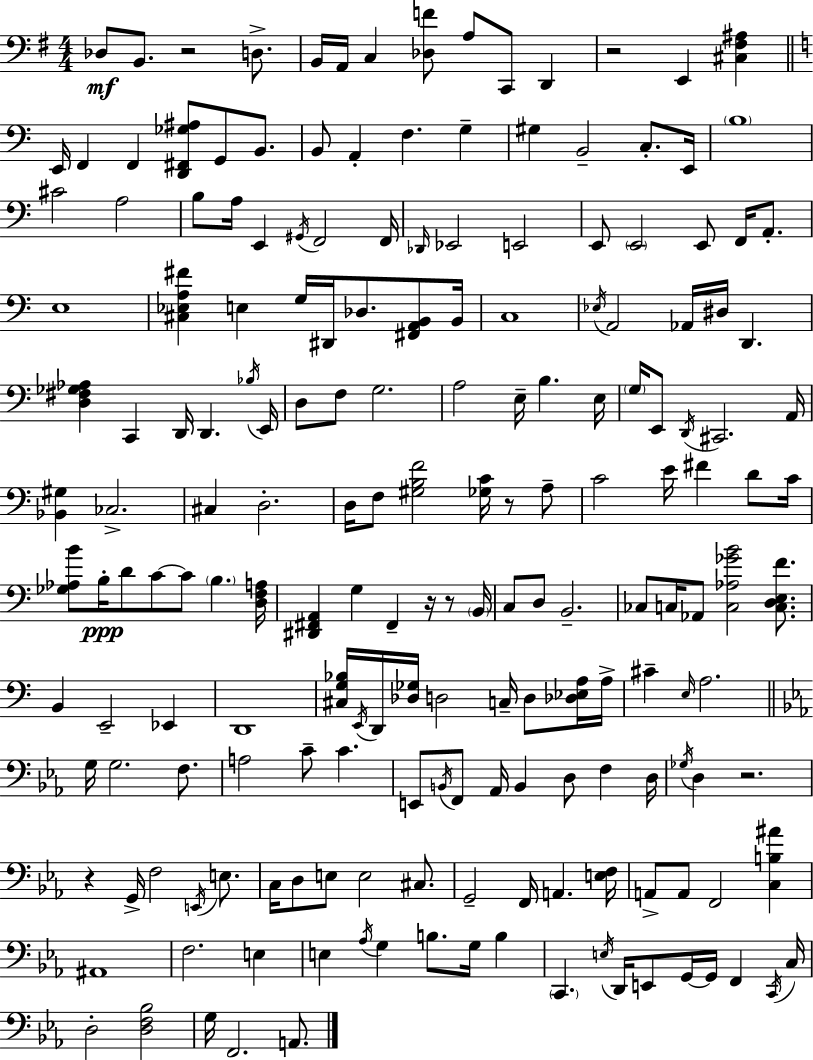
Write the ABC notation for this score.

X:1
T:
M:4/4
L:1/8
K:G clef=bass
!mf!_D, B,,3/2 z4 !accent!=D,3/2 | B,,/2 A,,/2 C,2 [_D,=F] A, C,, =D,,2 | z4 E,,2 [^C,F,^A,]2 ||
K:C clef=bass
E,,/2 F,,2 F,,2 [D,,^F,,_G,^A,] =G,, B,,3/2 | B,, .A,,2 F,3 !tenuto!G,2 | ^G,2 !tenuto!B,,4 .C,3/2 E,,/2 | B,8 |
^C4 A,4 | B, A,/2 E,,2 {/^G,,/2} F,,4 F,,/2 | {_D,,/2} _E,,4 =E,,4 | E,, E,,4 E,, F,,/2 .A,,3/2 |
E,8 | [^C,_E,A,^F]2 =E,2 G,/2 ^D,,/2 _D,3/2 [^F,,A,,B,,] B,,/2 | C,8 | {/_E,/2} A,,4 _A,,/2 ^D,/2 =D,,3 |
[D,^F,_G,_A,]2 C,,2 D,,/2 D,,3 {/_B,/2} E,,/2 | D, F, G,6 | A,4 !tenuto!E,/2 B,3 E,/2 | G,/2 E,, {/D,,/2} ^C,,6 A,,/2 |
[_B,,^G,]2 !accent!_C,6 | ^C,2 .D,6 | D,/2 F, [^G,B,F]4 [_G,C]/2 z !tenuto!A, | C4 E/2 ^F2 D C/2 |
[_G,_A,B] !ppp!.B,/2 D C- C B,3 [D,F,=A,]/2 | [^D,,^F,,A,,]2 G,2 !tenuto!^F,,2 z/2 z B,,/2 | C, D, !tenuto!B,,6 | _C, =C,/2 _A,, [=C,_A,_GB]4 [=C,D,E,F]3/2 |
B,,2 !tenuto!E,,4 _E,,2 | D,,8 | [^C,G,_B,]/2 {/E,,/2} D,,/2 [_D,_G,]/2 =D,4 !tenuto!=C,/2 =D, [_D,_E,A,]/2 !accent!A,/2 | !tenuto!^C2 {E,/2} A,6 ||
K:Eb clef=bass
G,/2 G,6 F,3/2 | =A,4 !tenuto!C C3 | =E,, {/=B,,/2} F,, A,,/2 =B,,2 D, F,2 D,/2 | {/_G,/2} D,2 z6 |
z2 !accent!G,,/2 F,4 {/=E,,/2} =E,3/2 | C,/2 D, =E, =E,4 ^C,3/2 | !tenuto!G,,4 F,,/2 =A,,3 [=E,F,]/2 | !accent!=A,, =A,, F,,4 [C,=B,^A]2 |
^A,,8 | F,6 =E,2 | =E,2 {/A,/2} G,2 =B,3/2 G,/2 =B,2 | C,,3 {/=E,/2} D,,/2 =E,, G,,/2- G,,/2 F,,2 {/C,,/2} C,/2 |
.D,4 [D,F,B,]4 | G,/2 F,,6 =A,,3/2 |]